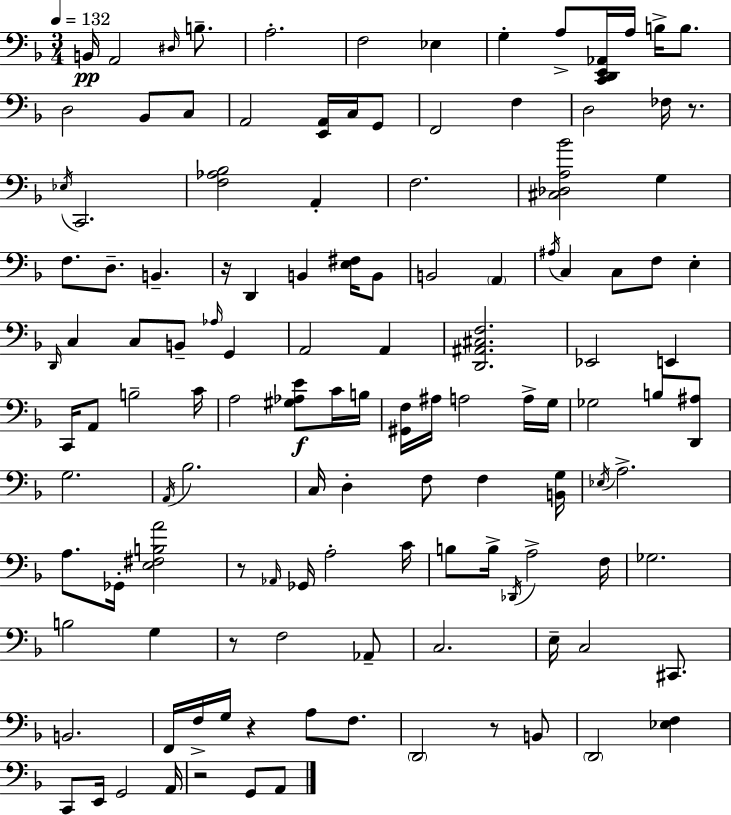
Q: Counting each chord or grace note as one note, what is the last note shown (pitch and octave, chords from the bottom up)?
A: A2